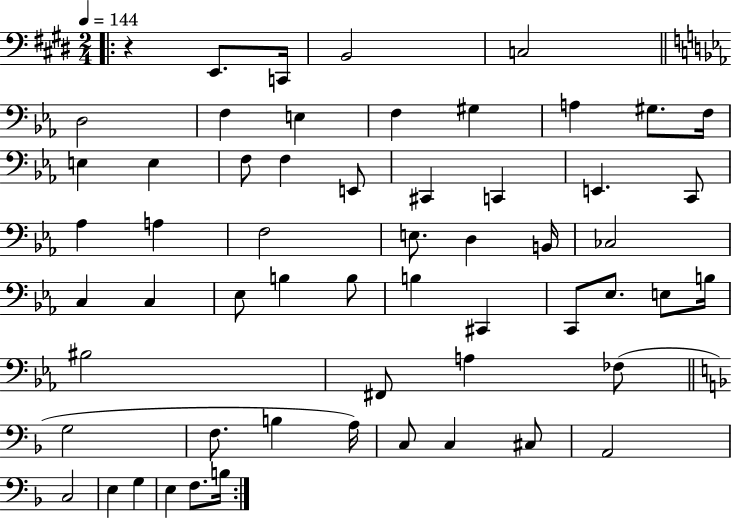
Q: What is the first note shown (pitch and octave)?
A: E2